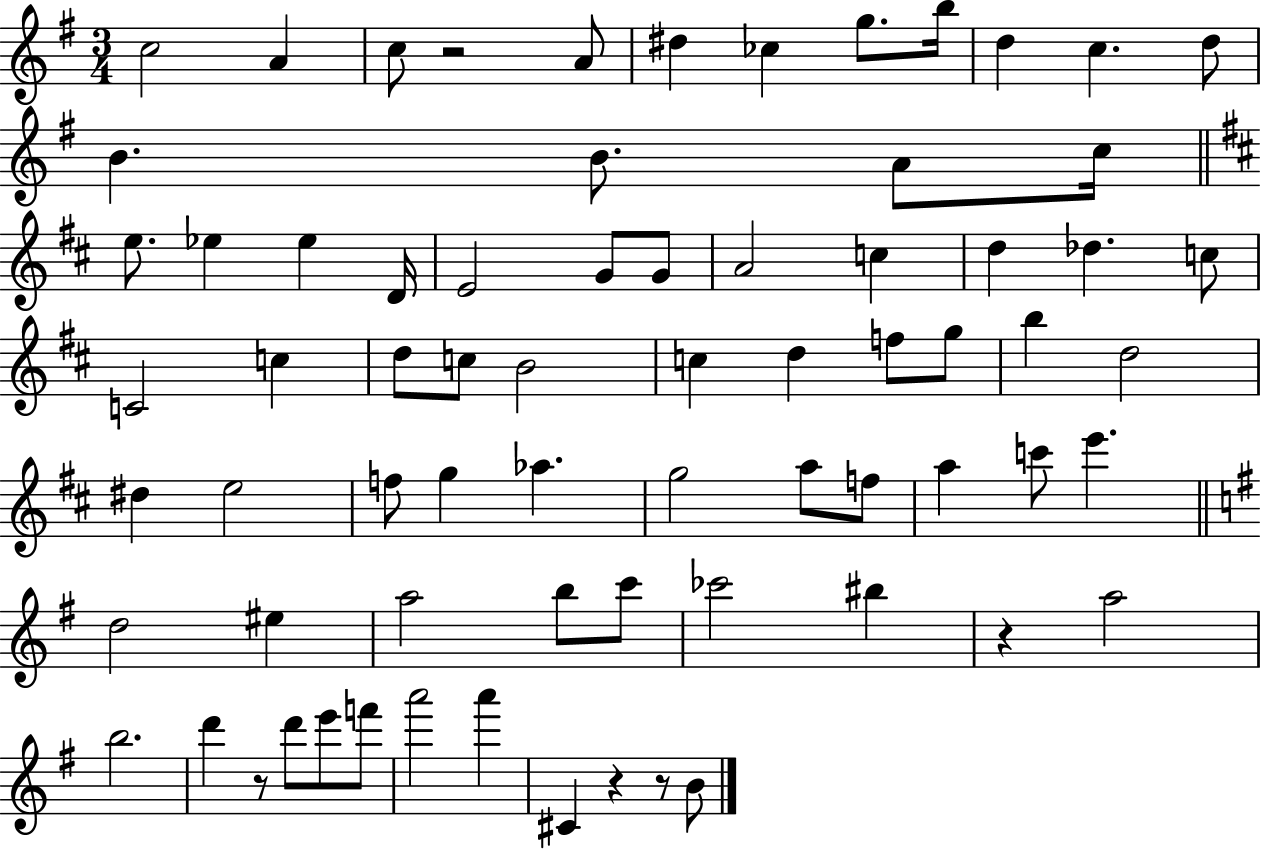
{
  \clef treble
  \numericTimeSignature
  \time 3/4
  \key g \major
  c''2 a'4 | c''8 r2 a'8 | dis''4 ces''4 g''8. b''16 | d''4 c''4. d''8 | \break b'4. b'8. a'8 c''16 | \bar "||" \break \key b \minor e''8. ees''4 ees''4 d'16 | e'2 g'8 g'8 | a'2 c''4 | d''4 des''4. c''8 | \break c'2 c''4 | d''8 c''8 b'2 | c''4 d''4 f''8 g''8 | b''4 d''2 | \break dis''4 e''2 | f''8 g''4 aes''4. | g''2 a''8 f''8 | a''4 c'''8 e'''4. | \break \bar "||" \break \key g \major d''2 eis''4 | a''2 b''8 c'''8 | ces'''2 bis''4 | r4 a''2 | \break b''2. | d'''4 r8 d'''8 e'''8 f'''8 | a'''2 a'''4 | cis'4 r4 r8 b'8 | \break \bar "|."
}